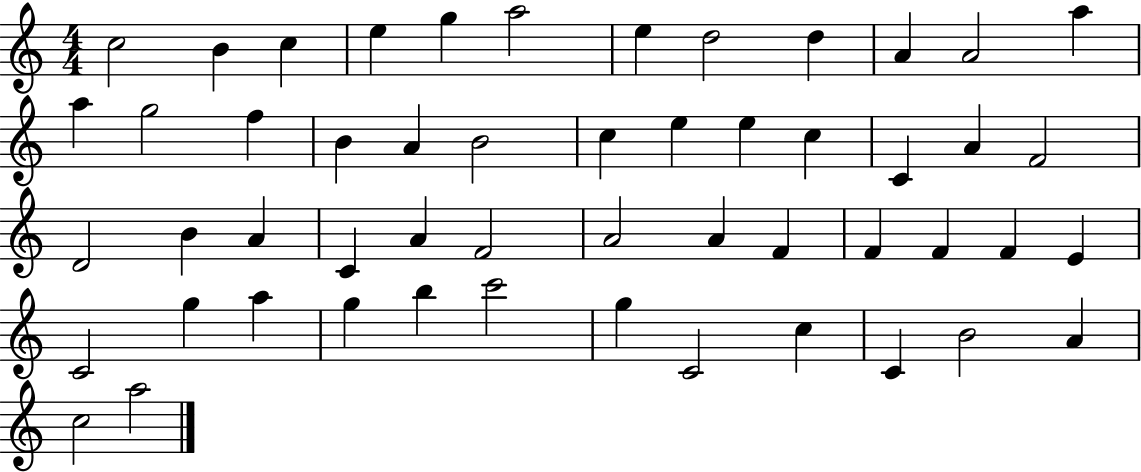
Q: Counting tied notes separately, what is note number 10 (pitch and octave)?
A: A4